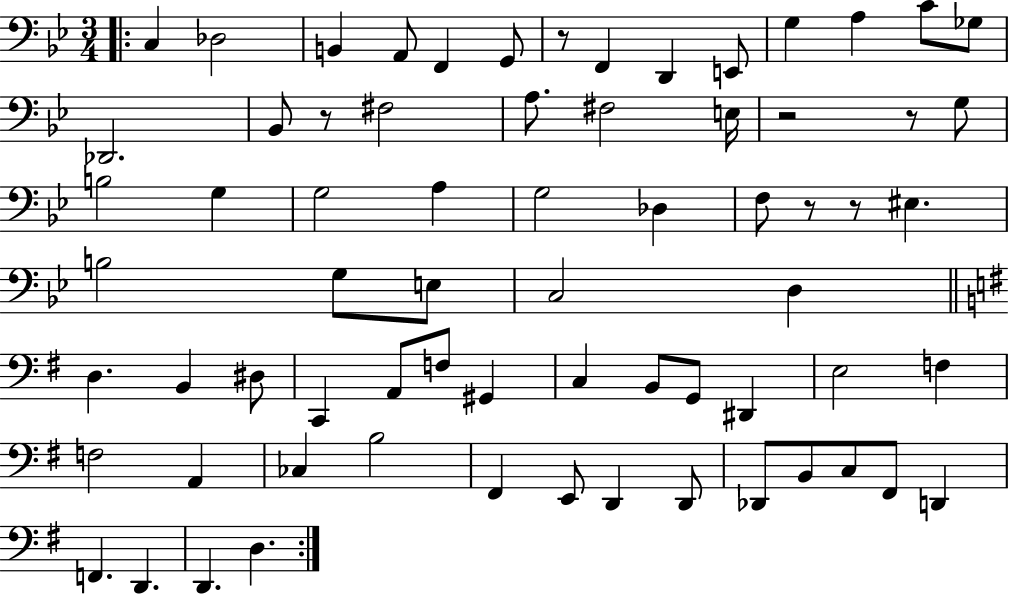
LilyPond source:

{
  \clef bass
  \numericTimeSignature
  \time 3/4
  \key bes \major
  \repeat volta 2 { \bar ".|:" c4 des2 | b,4 a,8 f,4 g,8 | r8 f,4 d,4 e,8 | g4 a4 c'8 ges8 | \break des,2. | bes,8 r8 fis2 | a8. fis2 e16 | r2 r8 g8 | \break b2 g4 | g2 a4 | g2 des4 | f8 r8 r8 eis4. | \break b2 g8 e8 | c2 d4 | \bar "||" \break \key g \major d4. b,4 dis8 | c,4 a,8 f8 gis,4 | c4 b,8 g,8 dis,4 | e2 f4 | \break f2 a,4 | ces4 b2 | fis,4 e,8 d,4 d,8 | des,8 b,8 c8 fis,8 d,4 | \break f,4. d,4. | d,4. d4. | }
}